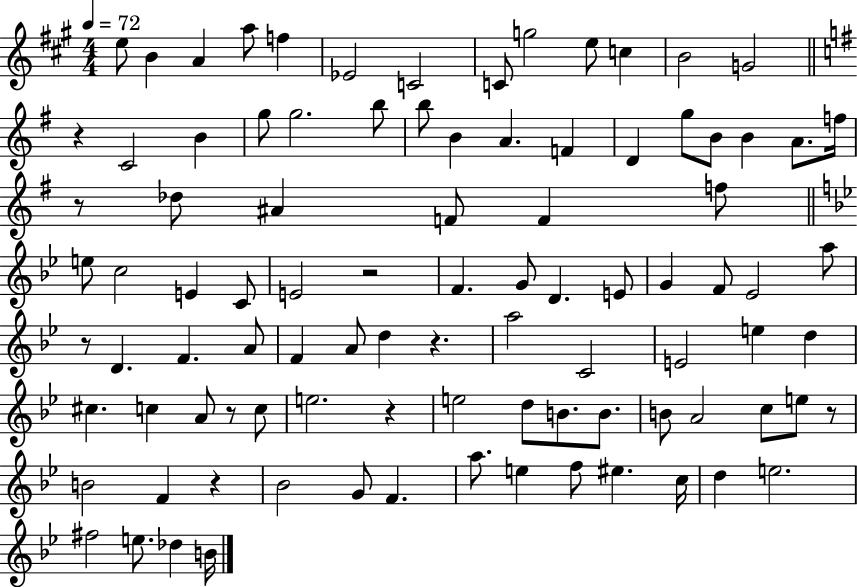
E5/e B4/q A4/q A5/e F5/q Eb4/h C4/h C4/e G5/h E5/e C5/q B4/h G4/h R/q C4/h B4/q G5/e G5/h. B5/e B5/e B4/q A4/q. F4/q D4/q G5/e B4/e B4/q A4/e. F5/s R/e Db5/e A#4/q F4/e F4/q F5/e E5/e C5/h E4/q C4/e E4/h R/h F4/q. G4/e D4/q. E4/e G4/q F4/e Eb4/h A5/e R/e D4/q. F4/q. A4/e F4/q A4/e D5/q R/q. A5/h C4/h E4/h E5/q D5/q C#5/q. C5/q A4/e R/e C5/e E5/h. R/q E5/h D5/e B4/e. B4/e. B4/e A4/h C5/e E5/e R/e B4/h F4/q R/q Bb4/h G4/e F4/q. A5/e. E5/q F5/e E#5/q. C5/s D5/q E5/h. F#5/h E5/e. Db5/q B4/s